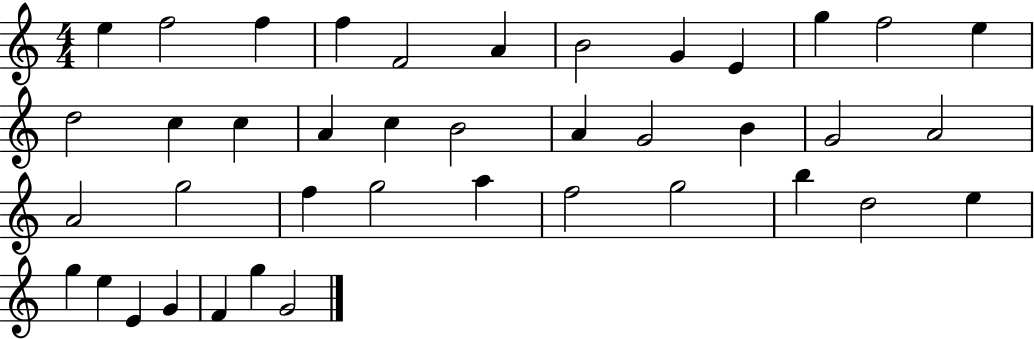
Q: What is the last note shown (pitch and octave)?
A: G4